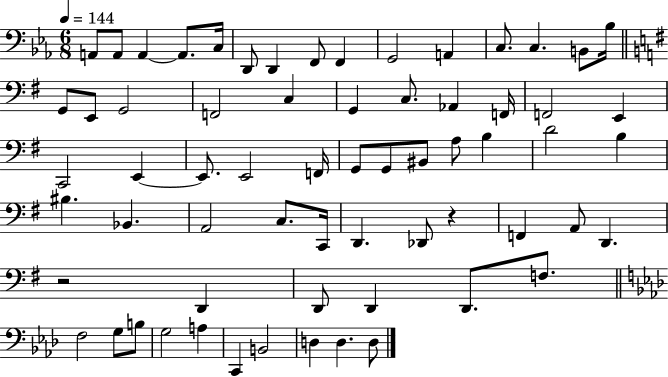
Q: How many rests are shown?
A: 2